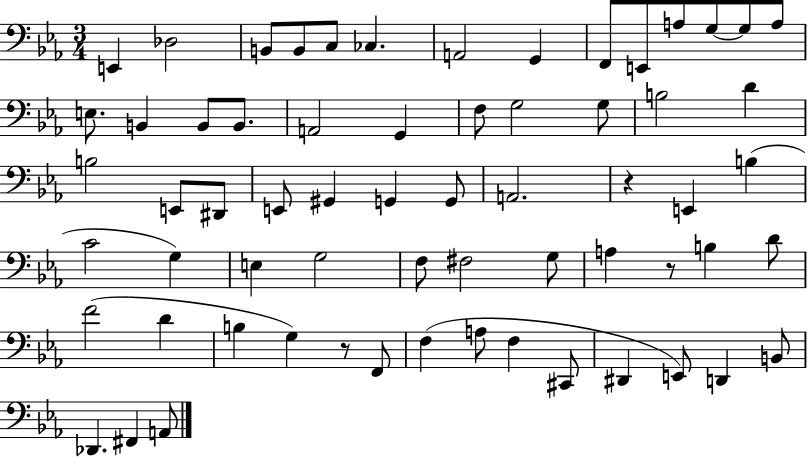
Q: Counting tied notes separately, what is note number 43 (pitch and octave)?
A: A3